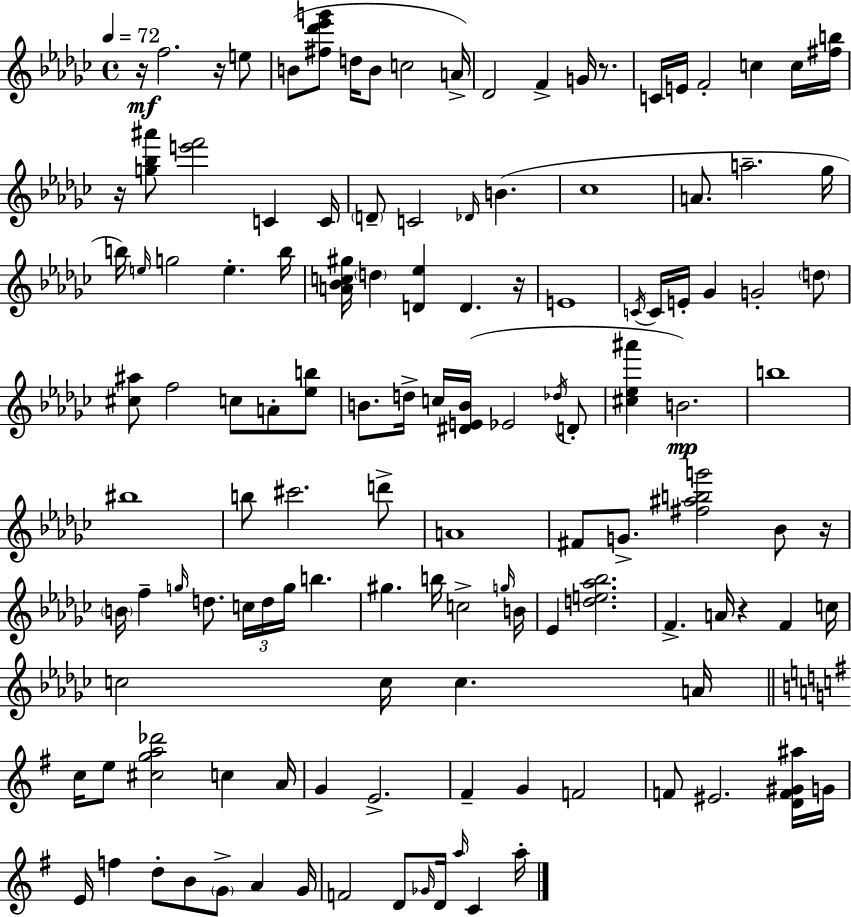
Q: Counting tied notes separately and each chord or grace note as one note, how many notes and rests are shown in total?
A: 127